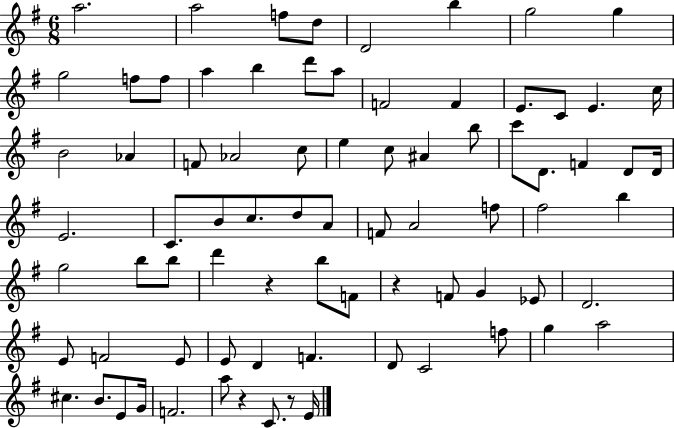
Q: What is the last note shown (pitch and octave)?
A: E4